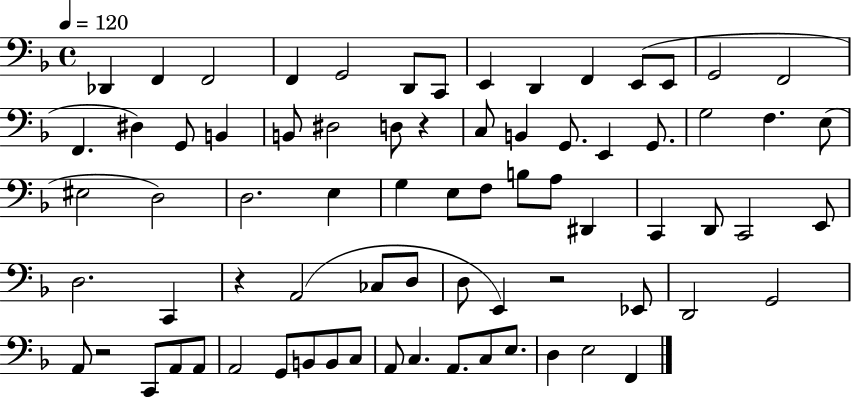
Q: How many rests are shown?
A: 4